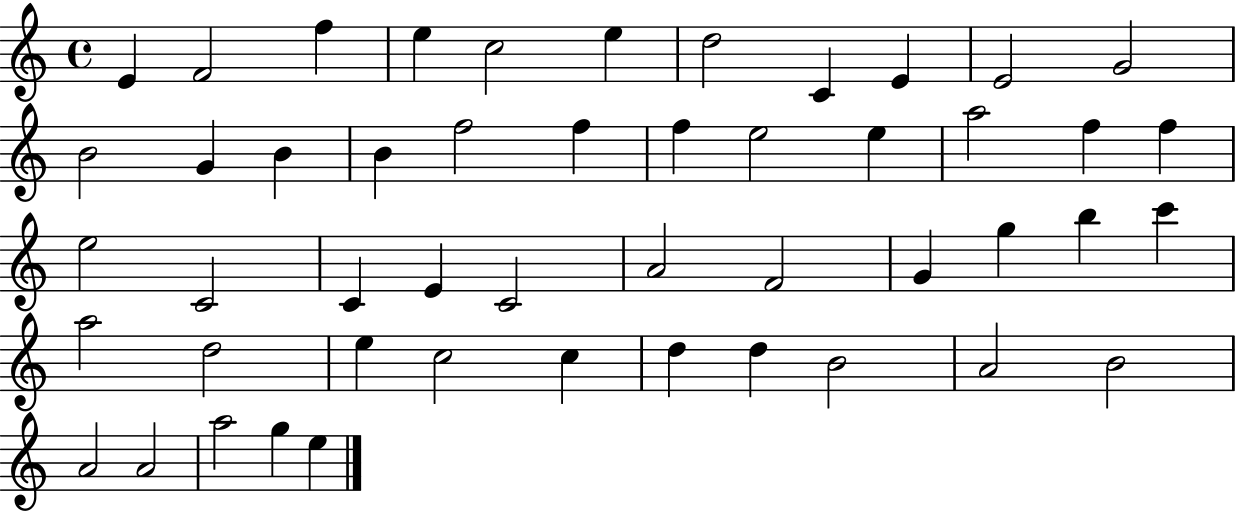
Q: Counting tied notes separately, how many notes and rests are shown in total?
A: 49